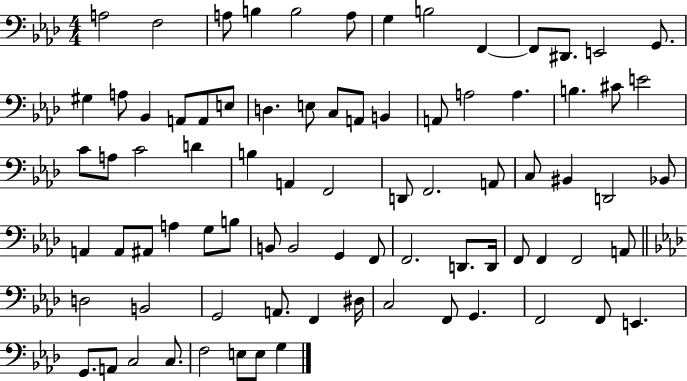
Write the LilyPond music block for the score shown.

{
  \clef bass
  \numericTimeSignature
  \time 4/4
  \key aes \major
  a2 f2 | a8 b4 b2 a8 | g4 b2 f,4~ | f,8 dis,8. e,2 g,8. | \break gis4 a8 bes,4 a,8 a,8 e8 | d4. e8 c8 a,8 b,4 | a,8 a2 a4. | b4. cis'8 e'2 | \break c'8 a8 c'2 d'4 | b4 a,4 f,2 | d,8 f,2. a,8 | c8 bis,4 d,2 bes,8 | \break a,4 a,8 ais,8 a4 g8 b8 | b,8 b,2 g,4 f,8 | f,2. d,8. d,16 | f,8 f,4 f,2 a,8 | \break \bar "||" \break \key f \minor d2 b,2 | g,2 a,8. f,4 dis16 | c2 f,8 g,4. | f,2 f,8 e,4. | \break g,8. a,8 c2 c8. | f2 e8 e8 g4 | \bar "|."
}